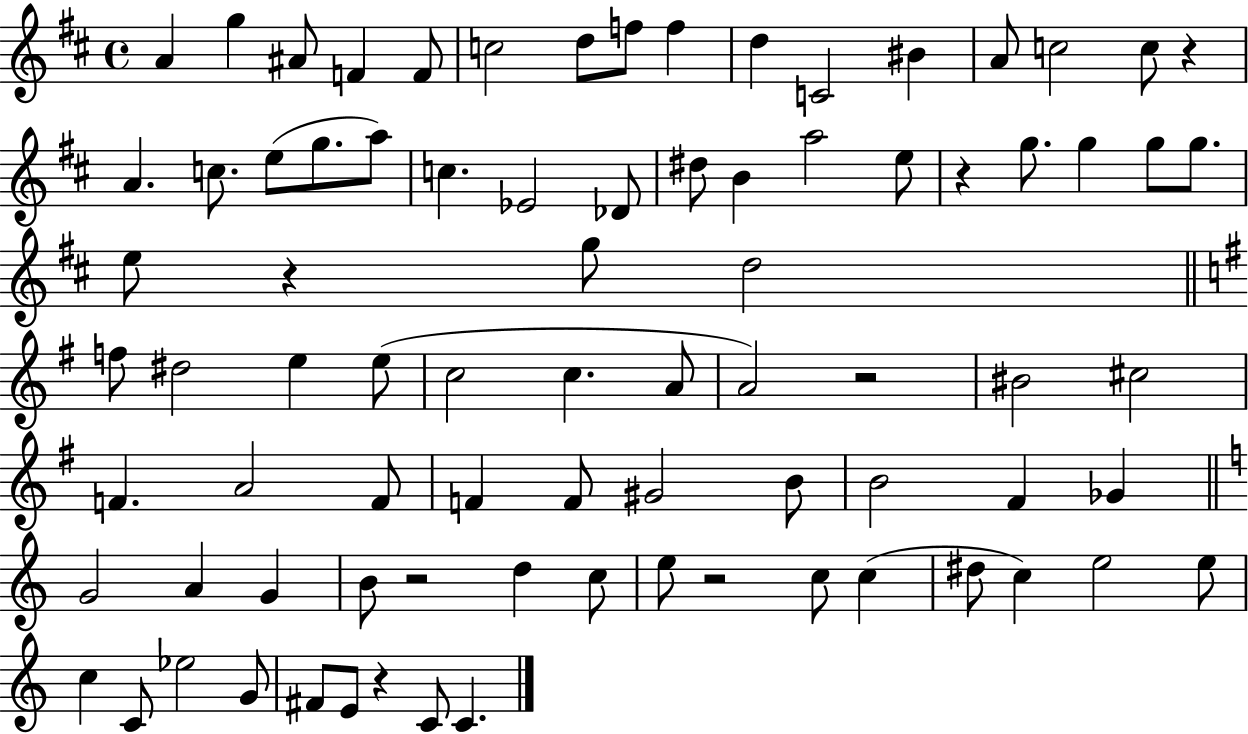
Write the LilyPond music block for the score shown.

{
  \clef treble
  \time 4/4
  \defaultTimeSignature
  \key d \major
  a'4 g''4 ais'8 f'4 f'8 | c''2 d''8 f''8 f''4 | d''4 c'2 bis'4 | a'8 c''2 c''8 r4 | \break a'4. c''8. e''8( g''8. a''8) | c''4. ees'2 des'8 | dis''8 b'4 a''2 e''8 | r4 g''8. g''4 g''8 g''8. | \break e''8 r4 g''8 d''2 | \bar "||" \break \key e \minor f''8 dis''2 e''4 e''8( | c''2 c''4. a'8 | a'2) r2 | bis'2 cis''2 | \break f'4. a'2 f'8 | f'4 f'8 gis'2 b'8 | b'2 fis'4 ges'4 | \bar "||" \break \key c \major g'2 a'4 g'4 | b'8 r2 d''4 c''8 | e''8 r2 c''8 c''4( | dis''8 c''4) e''2 e''8 | \break c''4 c'8 ees''2 g'8 | fis'8 e'8 r4 c'8 c'4. | \bar "|."
}